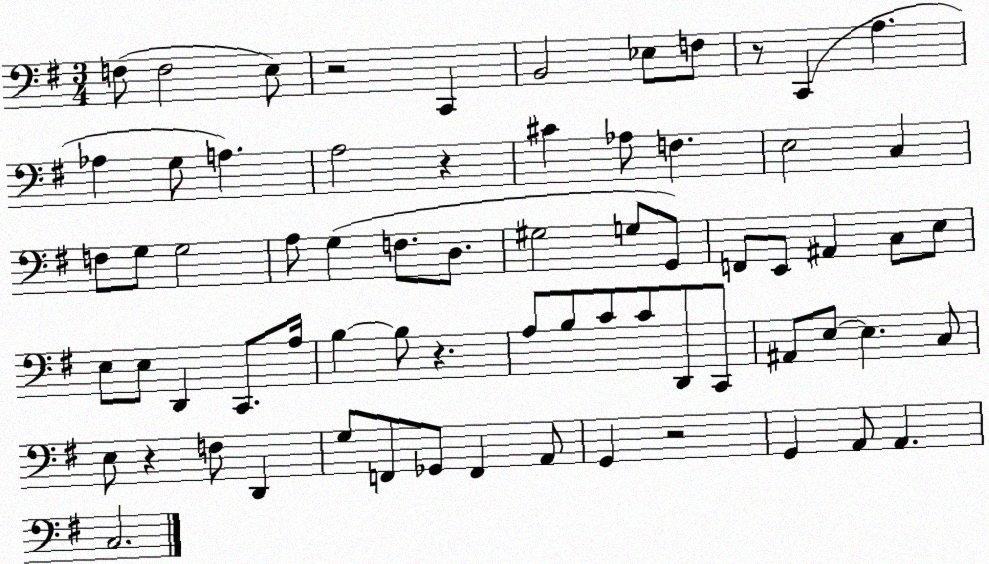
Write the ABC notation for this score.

X:1
T:
M:3/4
L:1/8
K:G clef=bass
(=F, =F,4 E,) | z4 C,,2 | B,,4 _E, =F, | z (C,,2 A,3 |
_A,2 G, =A,3) | A,4 z2 | ^C2 _A, =F,3 | E,4 C,2 |
=F, G, G,4 | A, (G,2 =F,3/2 D,3/2 | ^G,4 =G, =G,,) | =F,, E,, ^A,,2 C, E, |
E, E, D,,2 C,,3/2 A,/2 | B,2- B, z3 | A, B, C C D,, C,, | ^A,, E,- E,3 C, |
E, z2 =F, D,,2 | G, =F,, _G,, =F,,2 A,, | G,,2 z4 | G,,2 A,, A,,3 |
C,6 |]